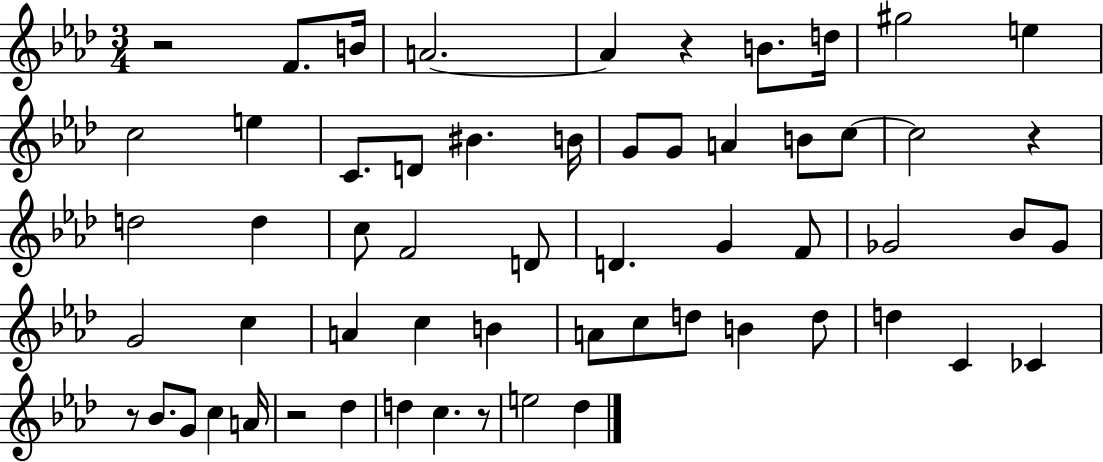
{
  \clef treble
  \numericTimeSignature
  \time 3/4
  \key aes \major
  r2 f'8. b'16 | a'2.~ | a'4 r4 b'8. d''16 | gis''2 e''4 | \break c''2 e''4 | c'8. d'8 bis'4. b'16 | g'8 g'8 a'4 b'8 c''8~ | c''2 r4 | \break d''2 d''4 | c''8 f'2 d'8 | d'4. g'4 f'8 | ges'2 bes'8 ges'8 | \break g'2 c''4 | a'4 c''4 b'4 | a'8 c''8 d''8 b'4 d''8 | d''4 c'4 ces'4 | \break r8 bes'8. g'8 c''4 a'16 | r2 des''4 | d''4 c''4. r8 | e''2 des''4 | \break \bar "|."
}